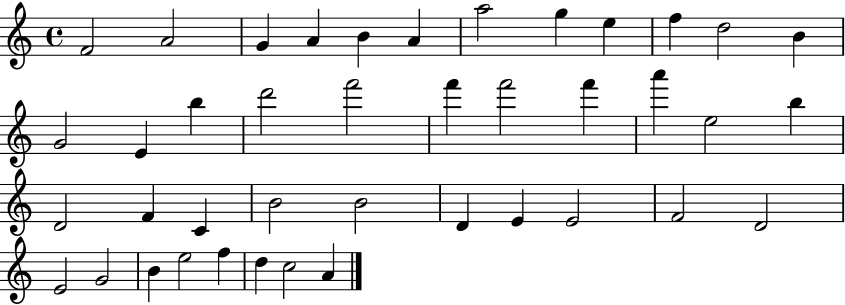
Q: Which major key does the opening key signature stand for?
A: C major